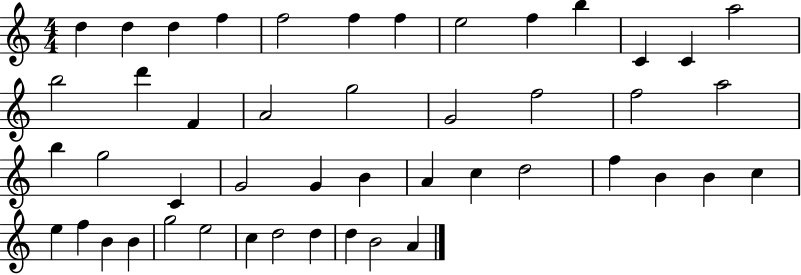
D5/q D5/q D5/q F5/q F5/h F5/q F5/q E5/h F5/q B5/q C4/q C4/q A5/h B5/h D6/q F4/q A4/h G5/h G4/h F5/h F5/h A5/h B5/q G5/h C4/q G4/h G4/q B4/q A4/q C5/q D5/h F5/q B4/q B4/q C5/q E5/q F5/q B4/q B4/q G5/h E5/h C5/q D5/h D5/q D5/q B4/h A4/q